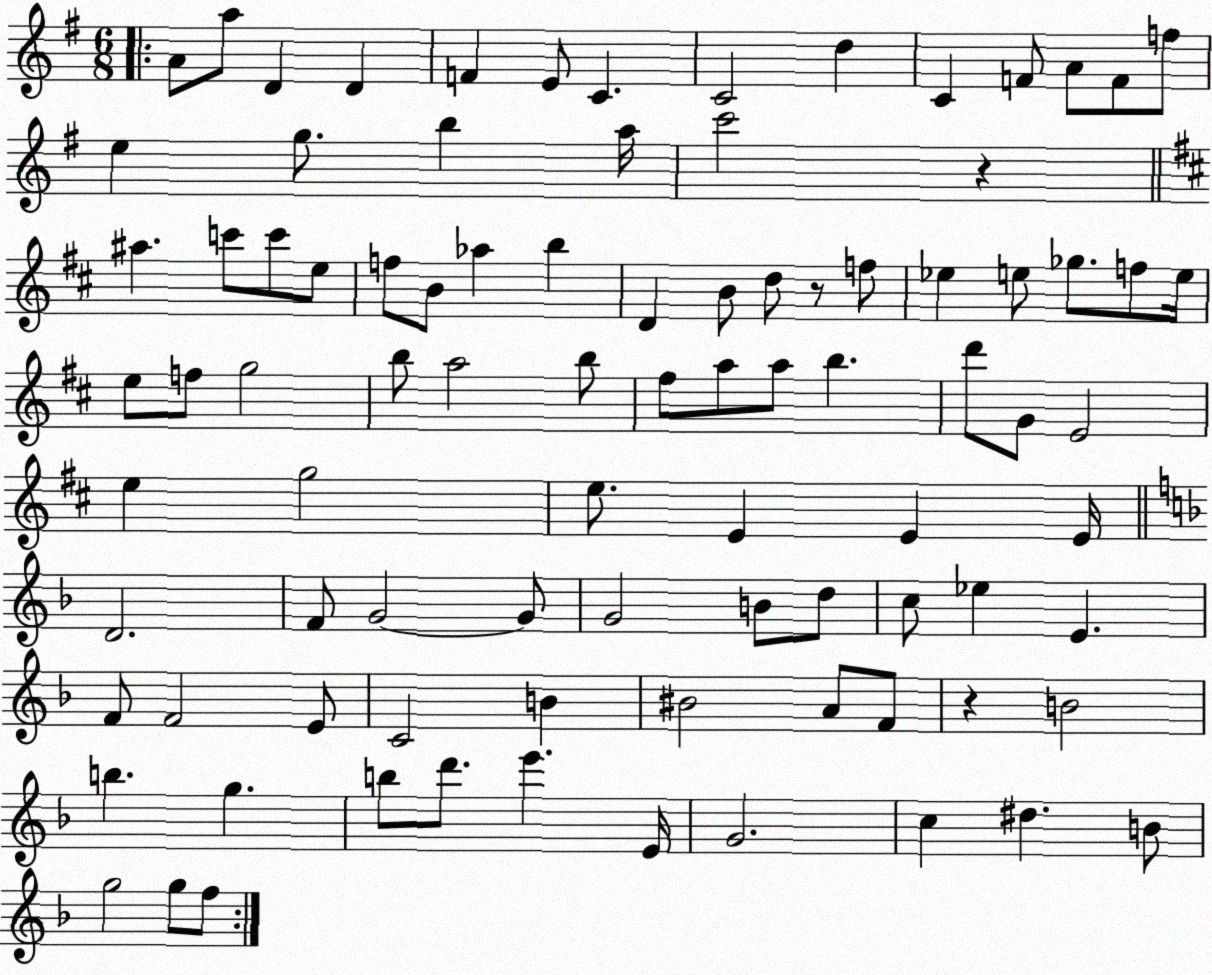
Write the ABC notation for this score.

X:1
T:
M:6/8
L:1/8
K:G
|: A a D2 D2 | =F2 E C3 | C4 d2 | C2 =F A =F =f |
e2 g3/2 b2 a/2 | c'4 z2 ||
K:Bm
^a3 =c' =c' e | =f B _a2 b2 | D2 B d z =f | _e2 =e _g3/2 =f =e/2 |
e =f g4 | b a4 b | f a a b3 | d' G E4 |
e2 g4 | e3/2 E2 E2 E/2 ||
K:Dm
D6 | F G4- G | G4 =B d | c _e2 =E3 |
F F4 E | C4 =B2 | ^B4 A F | z2 =B4 |
=b3 g3 | =b d'3/2 e'3 E/2 | G6 | c2 ^d3 =B |
g4 g f :|